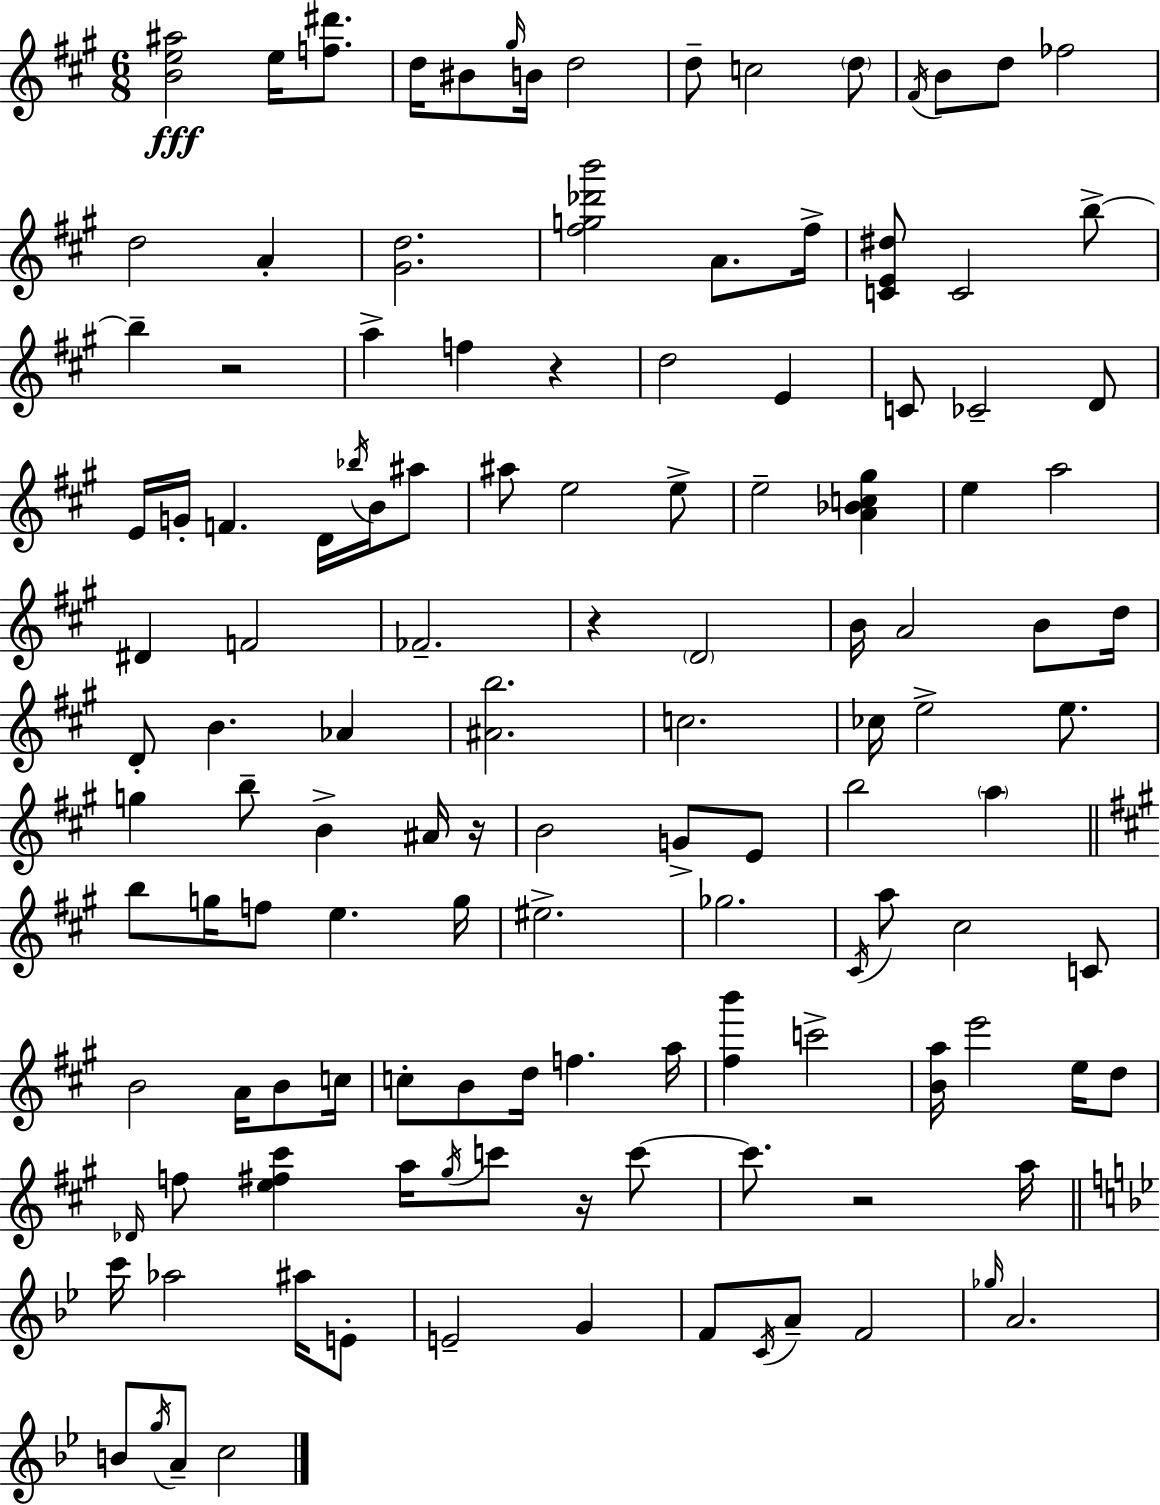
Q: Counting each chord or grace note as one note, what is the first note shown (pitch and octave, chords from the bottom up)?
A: [B4,E5,A#5]